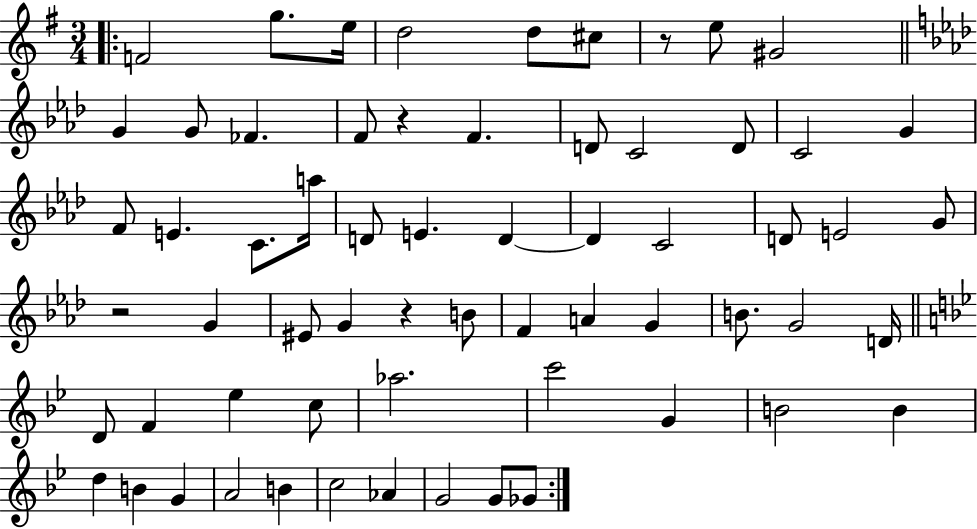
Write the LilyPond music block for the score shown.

{
  \clef treble
  \numericTimeSignature
  \time 3/4
  \key g \major
  \repeat volta 2 { \bar ".|:" f'2 g''8. e''16 | d''2 d''8 cis''8 | r8 e''8 gis'2 | \bar "||" \break \key aes \major g'4 g'8 fes'4. | f'8 r4 f'4. | d'8 c'2 d'8 | c'2 g'4 | \break f'8 e'4. c'8. a''16 | d'8 e'4. d'4~ | d'4 c'2 | d'8 e'2 g'8 | \break r2 g'4 | eis'8 g'4 r4 b'8 | f'4 a'4 g'4 | b'8. g'2 d'16 | \break \bar "||" \break \key bes \major d'8 f'4 ees''4 c''8 | aes''2. | c'''2 g'4 | b'2 b'4 | \break d''4 b'4 g'4 | a'2 b'4 | c''2 aes'4 | g'2 g'8 ges'8 | \break }
}